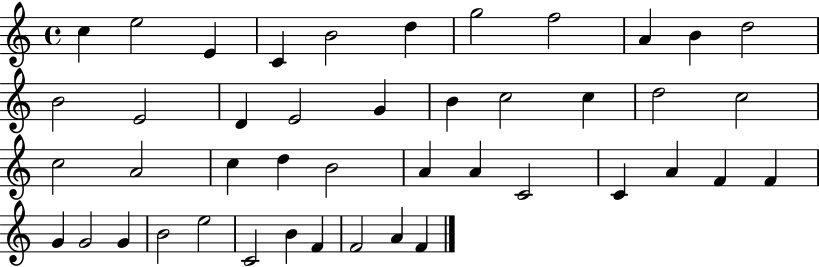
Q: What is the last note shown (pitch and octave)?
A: F4